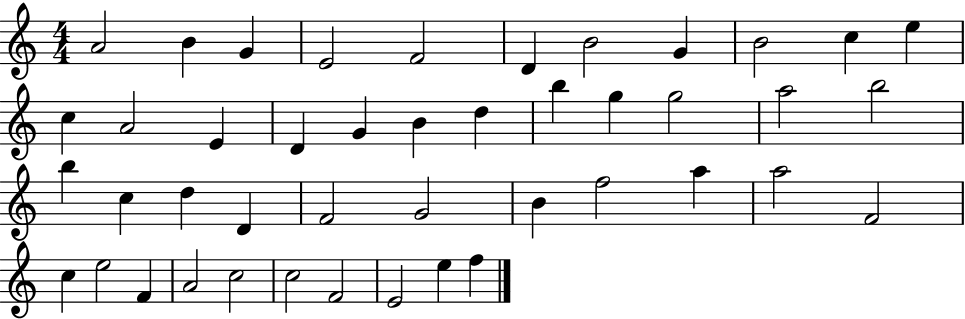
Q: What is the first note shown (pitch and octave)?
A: A4